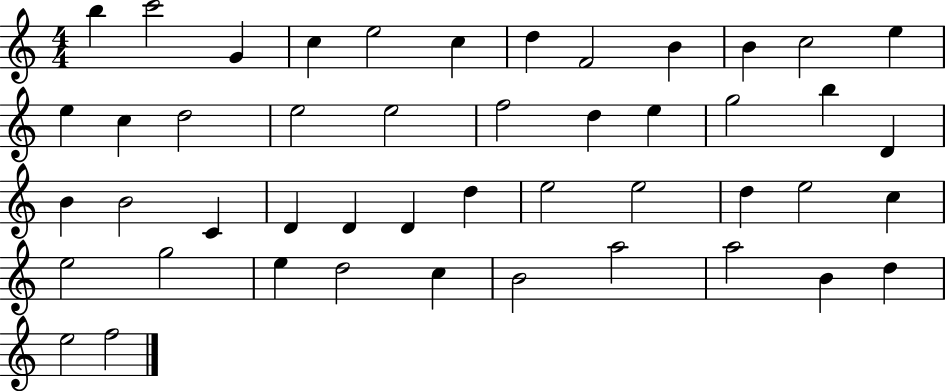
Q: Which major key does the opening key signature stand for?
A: C major